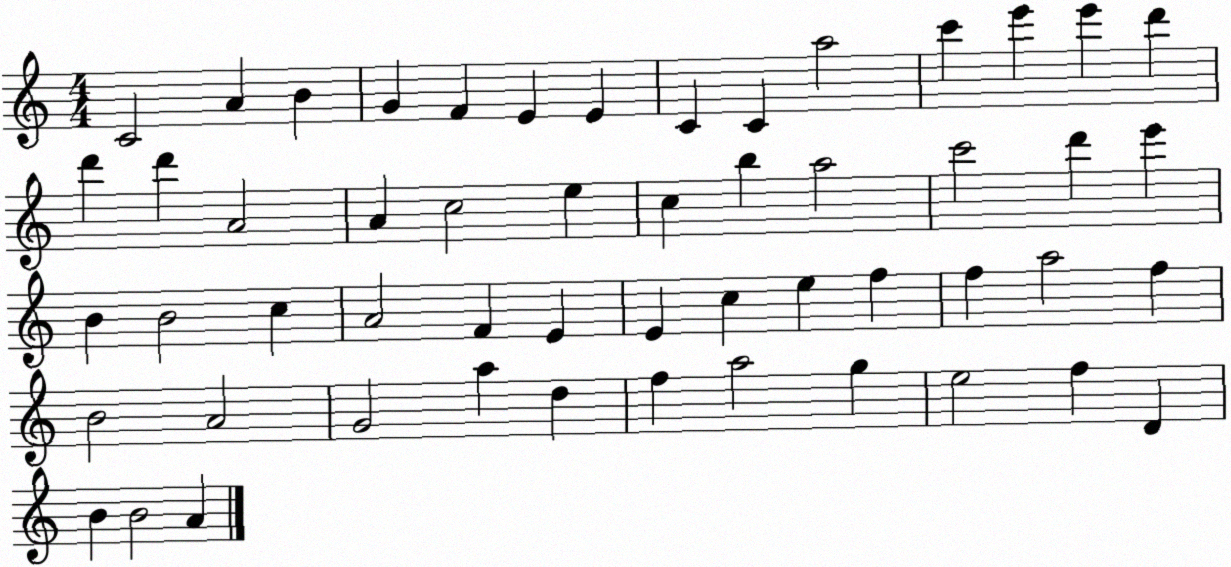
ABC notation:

X:1
T:
M:4/4
L:1/8
K:C
C4 A2 B2 | G2 F2 E2 E2 | C2 C2 a4 | c'2 e'2 e'2 d'2 |
d'2 d'2 A4 | A2 c4 e2 | c2 b2 a4 | c'4 d'2 e'2 |
B2 B4 c2 | A4 F2 E2 | E2 c2 e2 f2 | f2 a4 f2 |
B4 A4 | G4 a2 d2 | f2 a4 g2 | e4 f2 D2 |
B2 B4 A2 |]